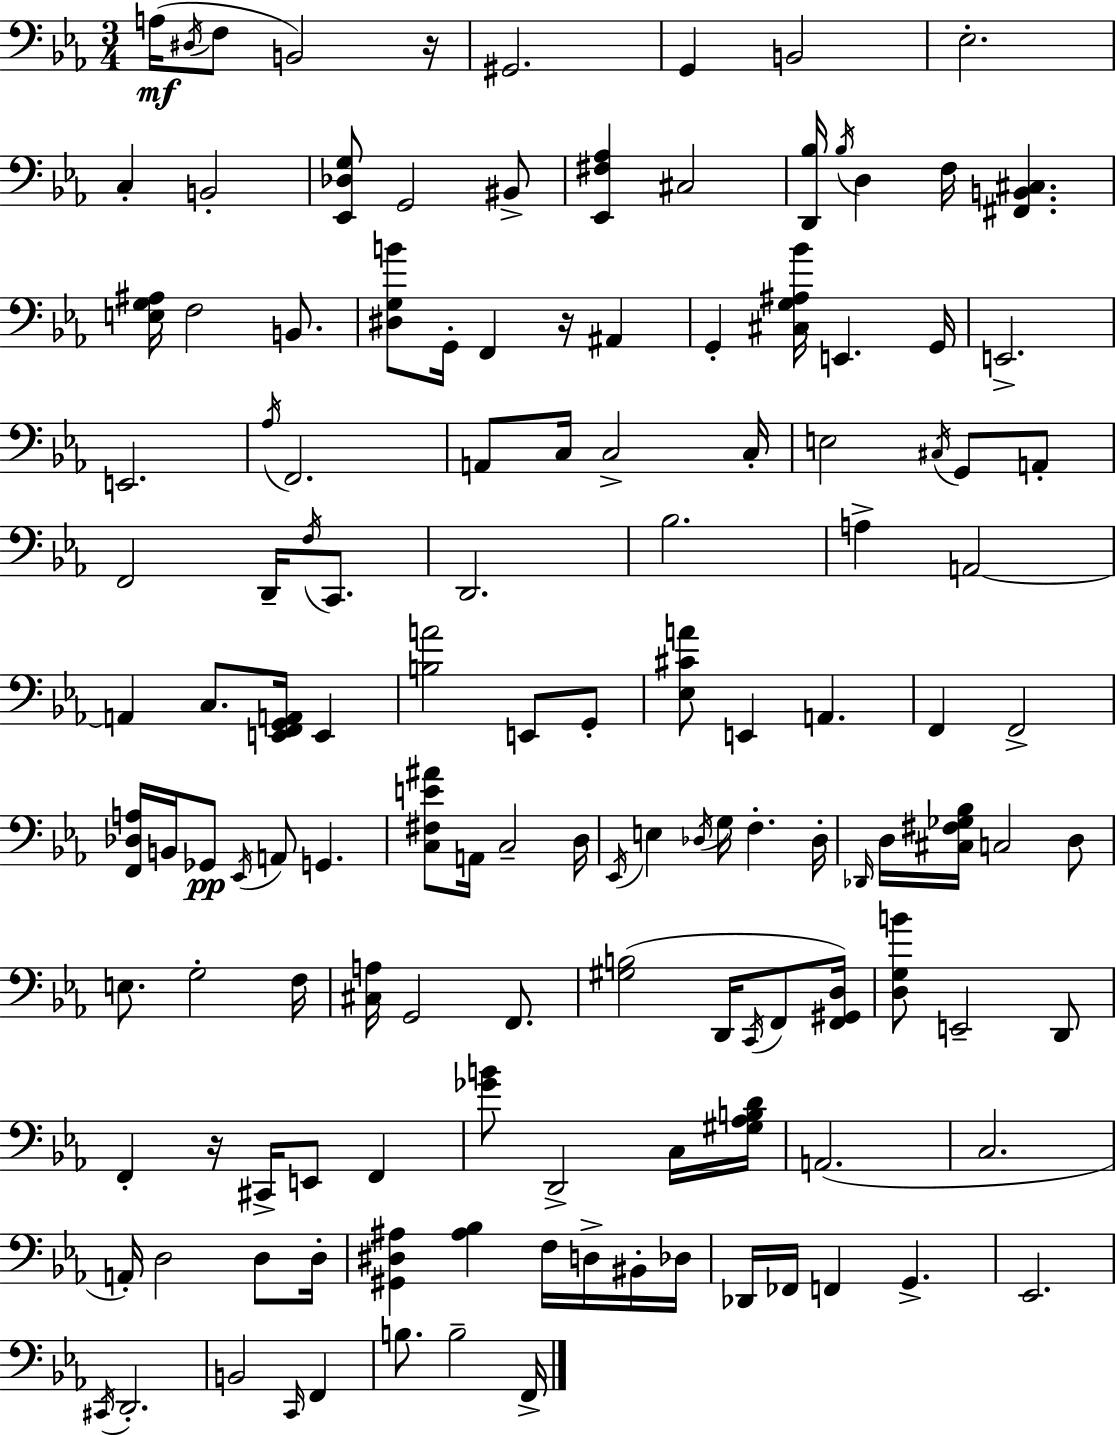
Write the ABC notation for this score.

X:1
T:
M:3/4
L:1/8
K:Cm clef=bass
(!mf!=A,/2 {/^D,/2} F, =B,,4) z/2 | ^G,,6 | G,,2 =B,,4 | .E,6 |
.C,2 .=B,,4 | [E,,_D,G,] G,,4 !accent!^B,, | [E,,^F,A,]2 ^C,4 | [D,,B,]/2 {/B,/2} D,2 F,/2 [^F,,=B,,^C,]3 |
[=E,G,^A,]/2 F,4 =B,,3/2 | [^D,G,=B] .G,,/2 F,,2 z/2 ^A,,2 | .G,,2 [^C,G,^A,B]/2 =E,,3 G,,/2 | !accent!=E,,6 |
=E,,6 | {/A,/2} F,,6 | =A,, C,/2 !accent!C,4 .C,/2 | =E,4 {/^C,/2} G,, .=A,, |
F,,4 !tenuto!D,,/2 {/F,/2} C,,3/2 | D,,6 | B,6 | !accent!=A,2 =A,,4- |
=A,,2 C,3/2 [=E,,F,,G,,=A,,]/2 =E,,2 | [=B,=A]4 =E,, .G,, | [E,^C=A] =E,,2 =A,,3 | F,,2 !accent!F,,4 |
[F,,_D,=A,]/2 =B,,/2 !pp!_G,, {/E,,/2} =A,, =G,,3 | [C,^F,=E^A] =A,,/2 !tenuto!C,4 D,/2 | {/E,,/2} =E,2 {/_D,/2} G,/2 .F,3 ._D,/2 | {_D,,/2} =D,/2 [^C,^F,_G,B,]/2 =C,4 =D, |
=E,3/2 .G,4 F,/2 | [^C,=A,]/2 G,,4 F,,3/2 | ([^G,=B,]4 D,,/2 {/C,,/2} F,, [F,,^G,,D,]/2) | [D,G,=B] !tenuto!=E,,4 D,, |
.F,,2 z/2 !accent!^C,,/2 =E,, F,,2 | [_G=B] !accent!D,,4 C,/2 [^G,A,=B,D]/2 | (=A,,6 | C,6 |
.=A,,/2) D,4 D, .D,/2 | [^G,,^D,^A,]2 [^A,B,]2 F,/2 !accent!=D,/2 .^B,,/2 _D,/2 | _D,,/2 _F,,/2 =F,,2 !accent!G,,3 | E,,6 |
{/^C,,/2} .D,,6 | =B,,4 {C,,/2} F,,2 | =B,3/2 !tenuto!=B,4 !accent!F,,/2 |]